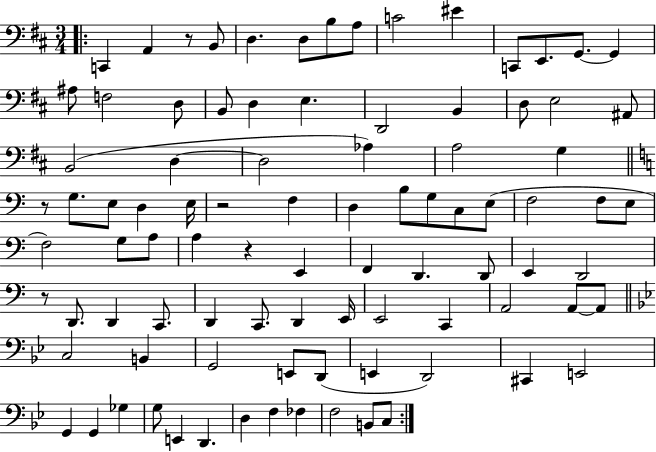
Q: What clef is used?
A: bass